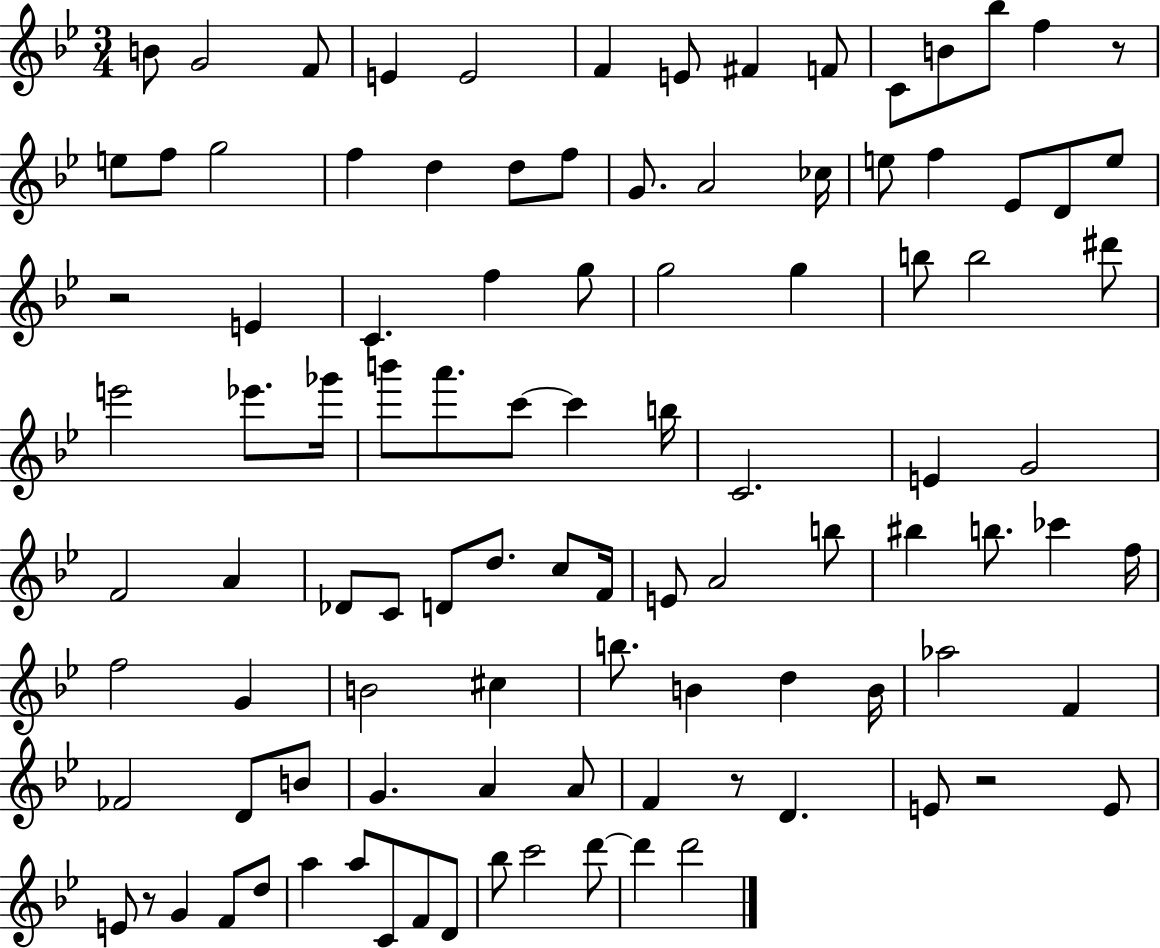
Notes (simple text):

B4/e G4/h F4/e E4/q E4/h F4/q E4/e F#4/q F4/e C4/e B4/e Bb5/e F5/q R/e E5/e F5/e G5/h F5/q D5/q D5/e F5/e G4/e. A4/h Cb5/s E5/e F5/q Eb4/e D4/e E5/e R/h E4/q C4/q. F5/q G5/e G5/h G5/q B5/e B5/h D#6/e E6/h Eb6/e. Gb6/s B6/e A6/e. C6/e C6/q B5/s C4/h. E4/q G4/h F4/h A4/q Db4/e C4/e D4/e D5/e. C5/e F4/s E4/e A4/h B5/e B#5/q B5/e. Cb6/q F5/s F5/h G4/q B4/h C#5/q B5/e. B4/q D5/q B4/s Ab5/h F4/q Fb4/h D4/e B4/e G4/q. A4/q A4/e F4/q R/e D4/q. E4/e R/h E4/e E4/e R/e G4/q F4/e D5/e A5/q A5/e C4/e F4/e D4/e Bb5/e C6/h D6/e D6/q D6/h